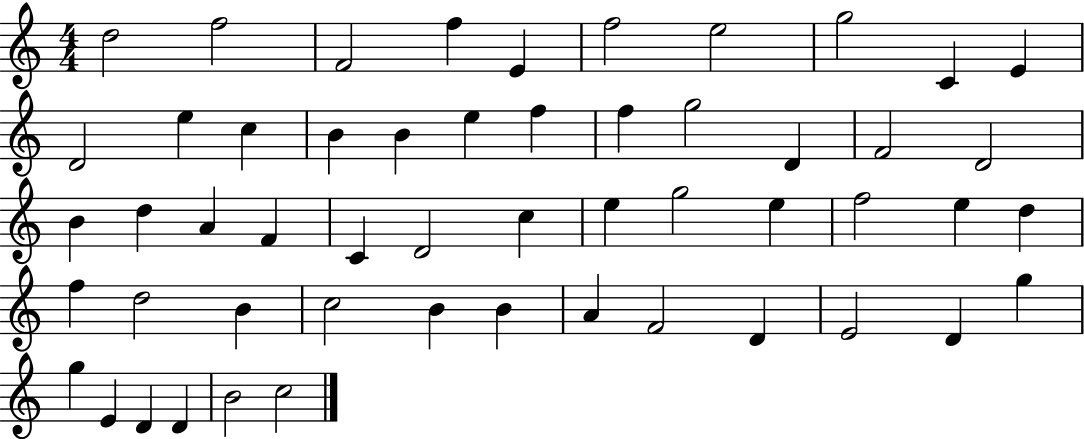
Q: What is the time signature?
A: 4/4